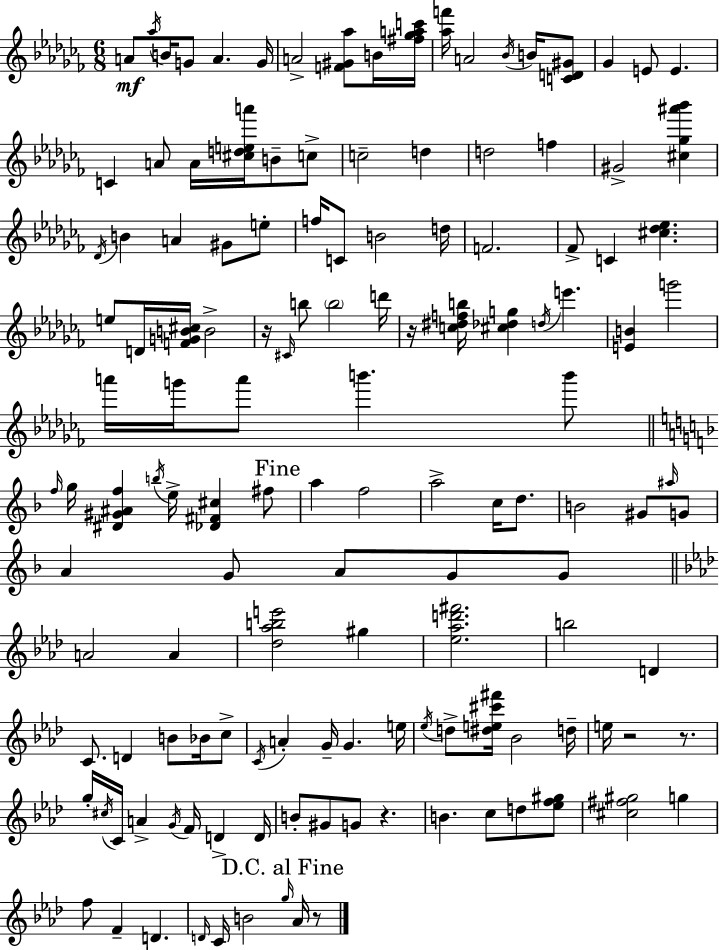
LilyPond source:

{
  \clef treble
  \numericTimeSignature
  \time 6/8
  \key aes \minor
  a'8\mf \acciaccatura { aes''16 } b'16 g'8 a'4. g'16 | a'2-> <f' gis' aes''>8 b'16 <fis'' ges'' a'' c'''>16 | <aes'' f'''>16 a'2 \acciaccatura { bes'16 } b'16 <c' d' gis'>8 | ges'4 e'8 e'4. | \break c'4 a'8 a'16 <cis'' d'' e'' a'''>16 b'8-- c''8-> | c''2-- d''4 | d''2 f''4 | gis'2-> <cis'' ges'' ais''' bes'''>4 | \break \acciaccatura { des'16 } b'4 a'4 gis'8 e''8-. | f''16 c'8 b'2 d''16 | f'2. | fes'8-> c'4 <cis'' des'' ees''>4. | \break e''8 d'16 <f' g' b' cis''>16 b'2-> | r16 \grace { cis'16 } b''8 \parenthesize b''2 d'''16 | r16 <c'' dis'' f'' b''>16 <cis'' des'' g''>4 \acciaccatura { d''16 } e'''4. | <e' b'>4 g'''2 | \break a'''16 g'''16 a'''8 b'''4. b'''8 | \bar "||" \break \key f \major \grace { f''16 } g''16 <dis' gis' ais' f''>4 \acciaccatura { b''16 } e''16-> <des' fis' cis''>4 fis''8 | \once \override Score.RehearsalMark.break-visibility = #begin-of-line-invisible \once \override Score.RehearsalMark.self-alignment-X = #RIGHT \mark "Fine" a''4 f''2 | a''2-> c''16 d''8. | b'2 gis'8 \grace { ais''16 } g'8 | \break a'4 g'8 a'8 g'8 g'8 | \bar "||" \break \key aes \major a'2 a'4 | <des'' aes'' b'' e'''>2 gis''4 | <ees'' aes'' d''' fis'''>2. | b''2 d'4 | \break c'8. d'4 b'8 bes'16 c''8-> | \acciaccatura { c'16 } a'4-. g'16-- g'4. e''16 | \acciaccatura { ees''16 } d''8-> <dis'' e'' cis''' fis'''>16 bes'2 d''16-- | e''16 r2 r8. | \break g''16-. \acciaccatura { cis''16 } c'16 a'4-> \acciaccatura { g'16 } f'16 d'4-> d'16 | b'8-. gis'8 g'8 r4. | b'4. c''8 d''8 <ees'' f'' gis''>8 | <cis'' fis'' gis''>2 g''4 | \break f''8 f'4-- d'4. | \grace { d'16 } c'16 b'2 \grace { g''16 } aes'16 r8 | \once \override Score.RehearsalMark.break-visibility = #begin-of-line-invisible \once \override Score.RehearsalMark.self-alignment-X = #RIGHT \mark "D.C. al Fine" \bar "|."
}